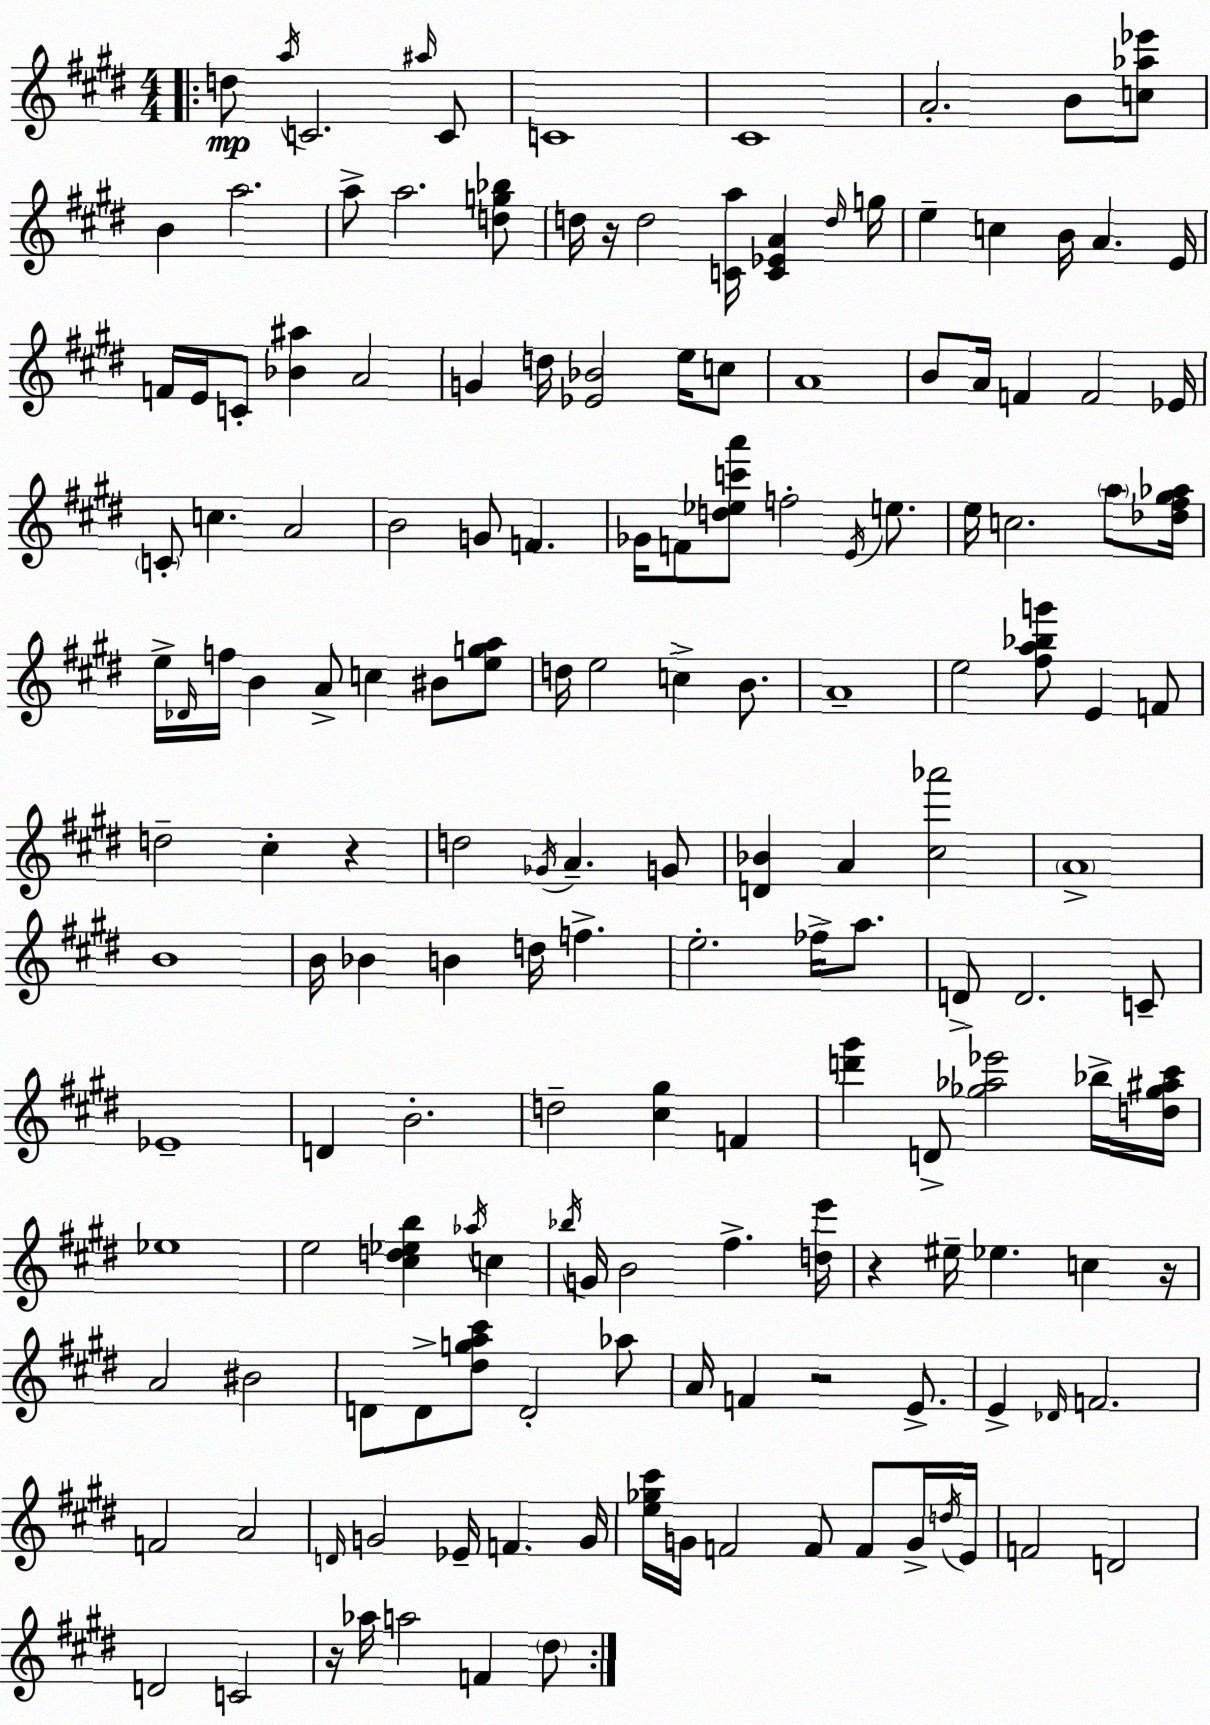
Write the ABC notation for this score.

X:1
T:
M:4/4
L:1/8
K:E
|: !mp!=d {/a/2} =C6 {^a/2} =C | =C8 | C8 | .A6 B [=c_a_e'] |
B2 a6 | !accent!a a6 [=d=g_b] | =d/2 z/2 =d4 [=Ca]/2 [=C_EA]2 {=d/2} =g/2 | !tenuto!e2 =c2 B/2 A3 E/2 |
=F/2 E/2 .=C [_B^a]2 =A4 | =G2 =d/2 [_E_B]4 =e/2 =c | A8 | B A/2 =F2 =F4 _E/2 |
.=C =c3 A4 | B4 =G =F3 | _G/2 =F [=d_e=c'a'] .=f4 {/=E/2} =e3/2 | e/2 =c6 a [_dfg_a]/2 |
!accent!e/2 {_D/2} =f/2 B2 !accent!A =c2 ^B [e=ga] | =d/2 e4 !accent!=c2 B3/2 | !tenuto!A8 | e4 [fa_b=g'] E2 =F |
!tenuto!=d4 .c2 z2 | =d4 {/_G/2} !tenuto!A3 =G | [=D_B]2 A2 [c_a']4 | !accent!A8 |
B8 | B/2 _B2 =B2 =d/2 !accent!=f3 | .e6 !accent!_f/2 a3/2 | !accent!=D =D6 !tenuto!=C |
!tenuto!_E8 | =D2 .B6 | !tenuto!=d4 [cg]2 =F2 | [=d'g']2 !accent!=D [_g_a_e']4 !accent!_b/2 [=d_g^ac']/2 |
_e8 | e4 [c=d_eb]2 {/_a/2} =c2 | {/_b/2} =G/2 =B4 !accent!f3 [=de']/2 | z2 !tenuto!^e/2 _e3 =c2 z/2 |
A4 ^B4 | =D !accent!=D [^d=gac'] .=D4 _a | A/2 =F2 z4 !accent!E3/2 | !accent!E2 {_D/2} =F6 |
=F4 A4 | {=D/2} =G4 !tenuto!_E/2 =F3 =G/2 | [e_gc']/2 =G/2 =F4 =F =F !accent!=G/2 {/=d/2} E/2 | =F4 =D4 |
=D4 =C4 | z/2 _a/2 =a4 =F2 d :|